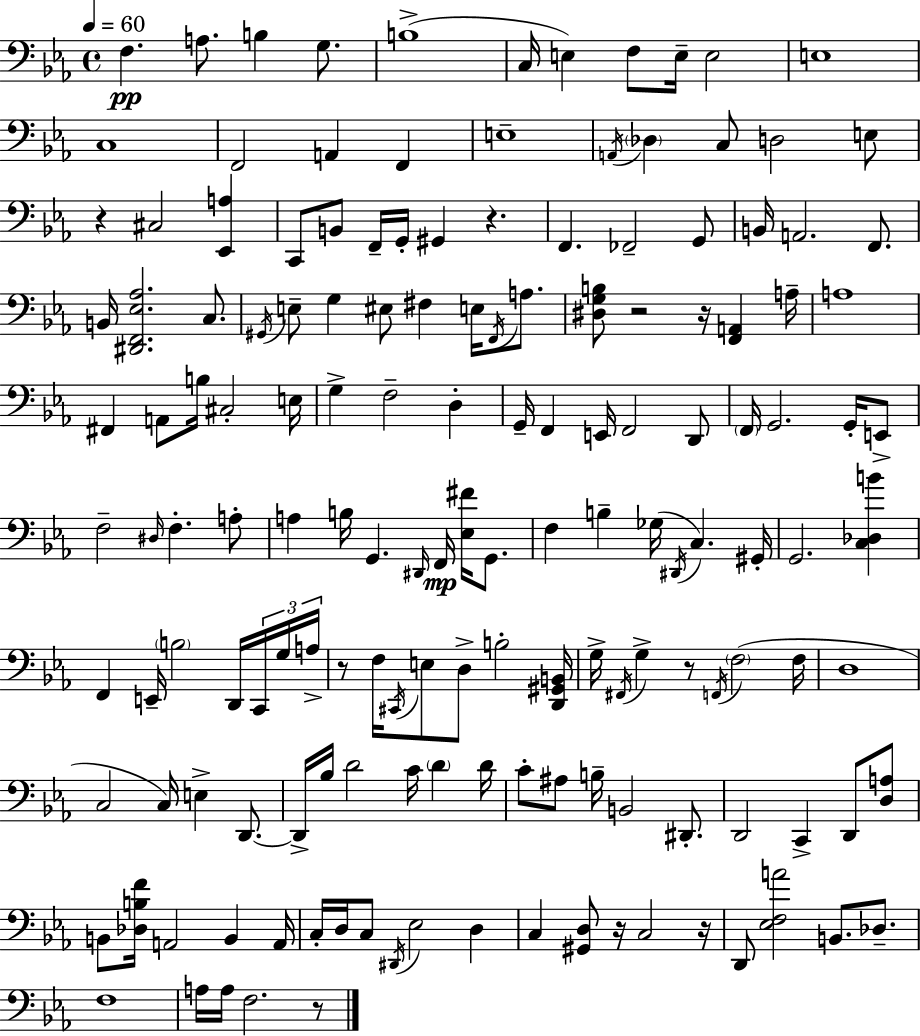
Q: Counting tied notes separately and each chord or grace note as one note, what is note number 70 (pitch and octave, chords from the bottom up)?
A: A3